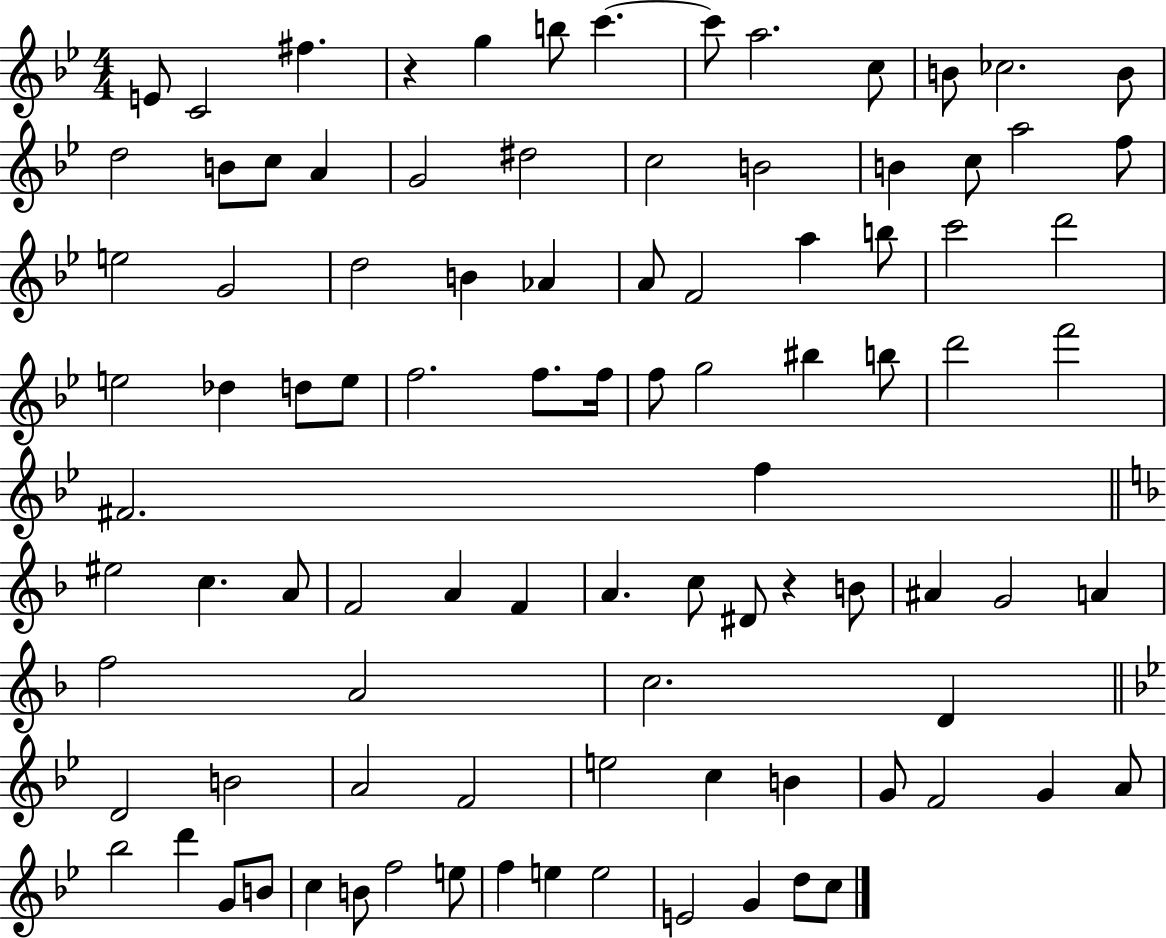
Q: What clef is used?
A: treble